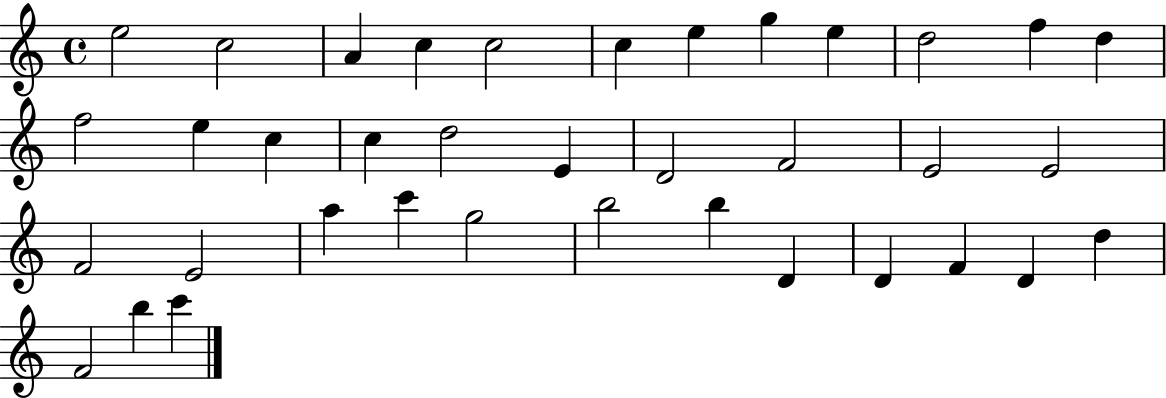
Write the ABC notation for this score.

X:1
T:
M:C
L:1/8
K:C
e4 c4 | A2 c2 c4 | c2 e2 g2 e2 | d4 f2 d2 |
f4 e2 c2 | c2 d4 E2 | D4 F4 | E4 E4 |
F4 E4 | a2 c'2 g4 | b4 b2 D2 | D2 F2 D2 d2 |
F4 b2 c'2 |]